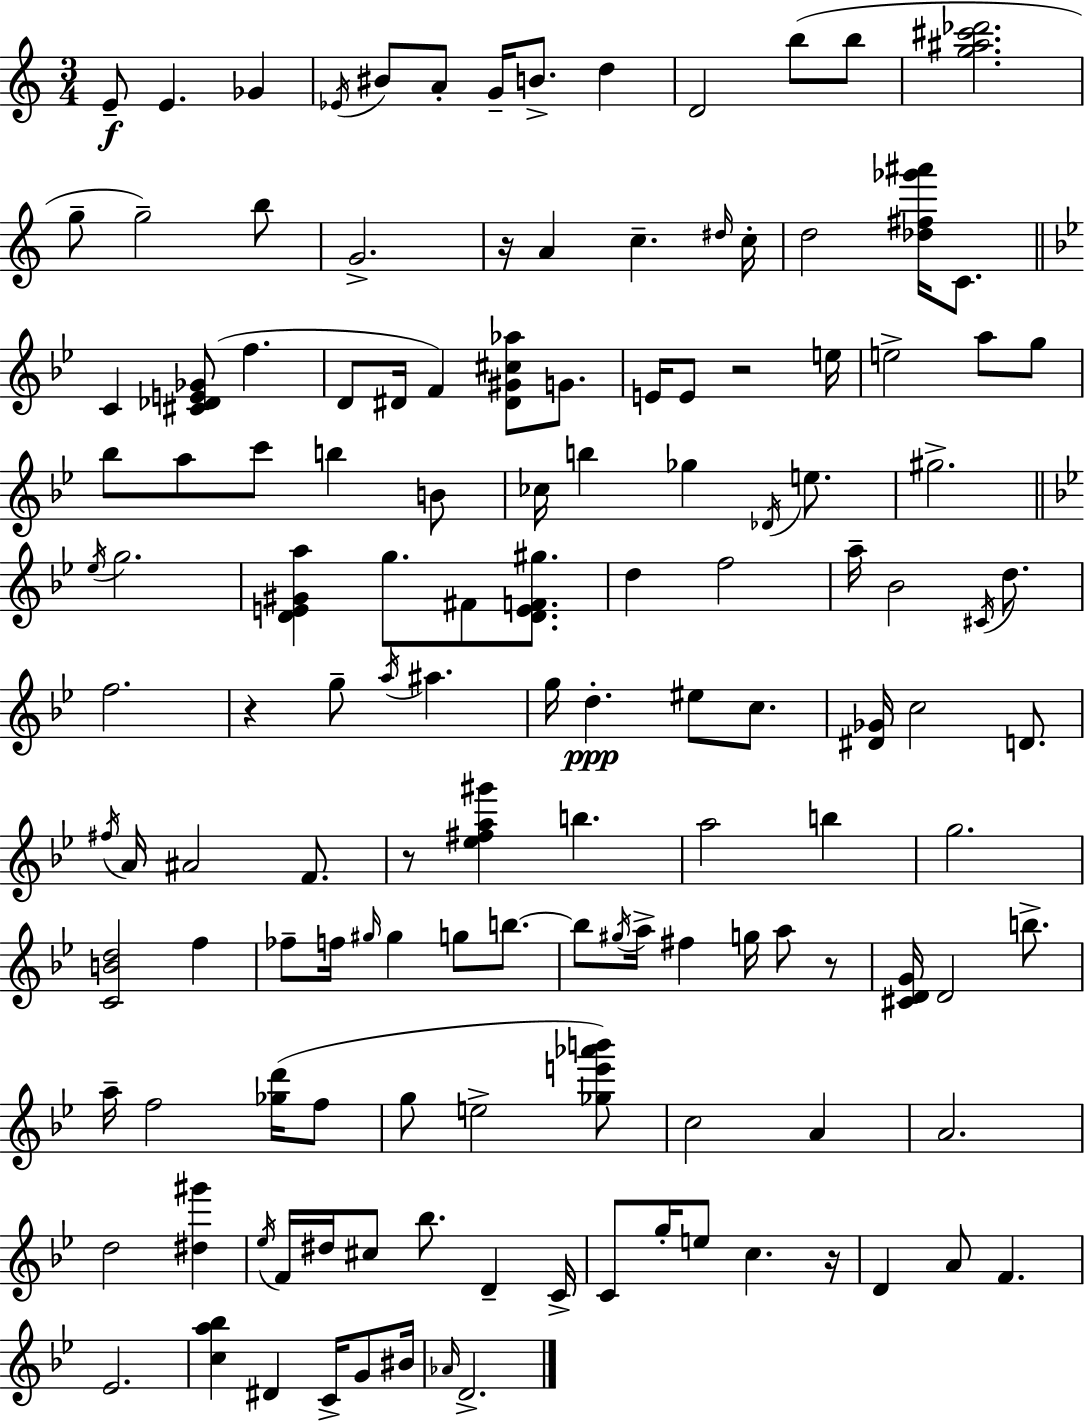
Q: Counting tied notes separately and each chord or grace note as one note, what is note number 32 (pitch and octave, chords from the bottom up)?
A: G4